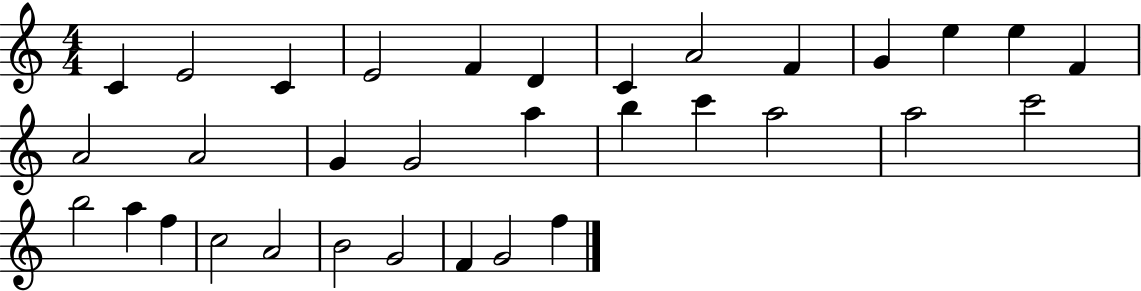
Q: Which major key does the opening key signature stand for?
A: C major